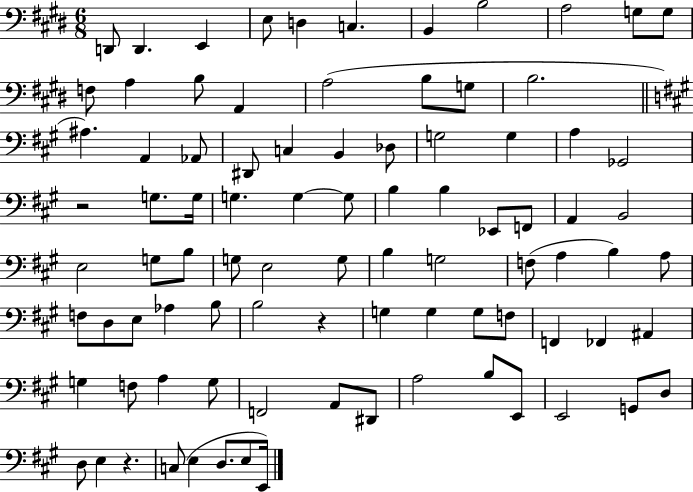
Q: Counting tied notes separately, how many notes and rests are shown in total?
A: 89